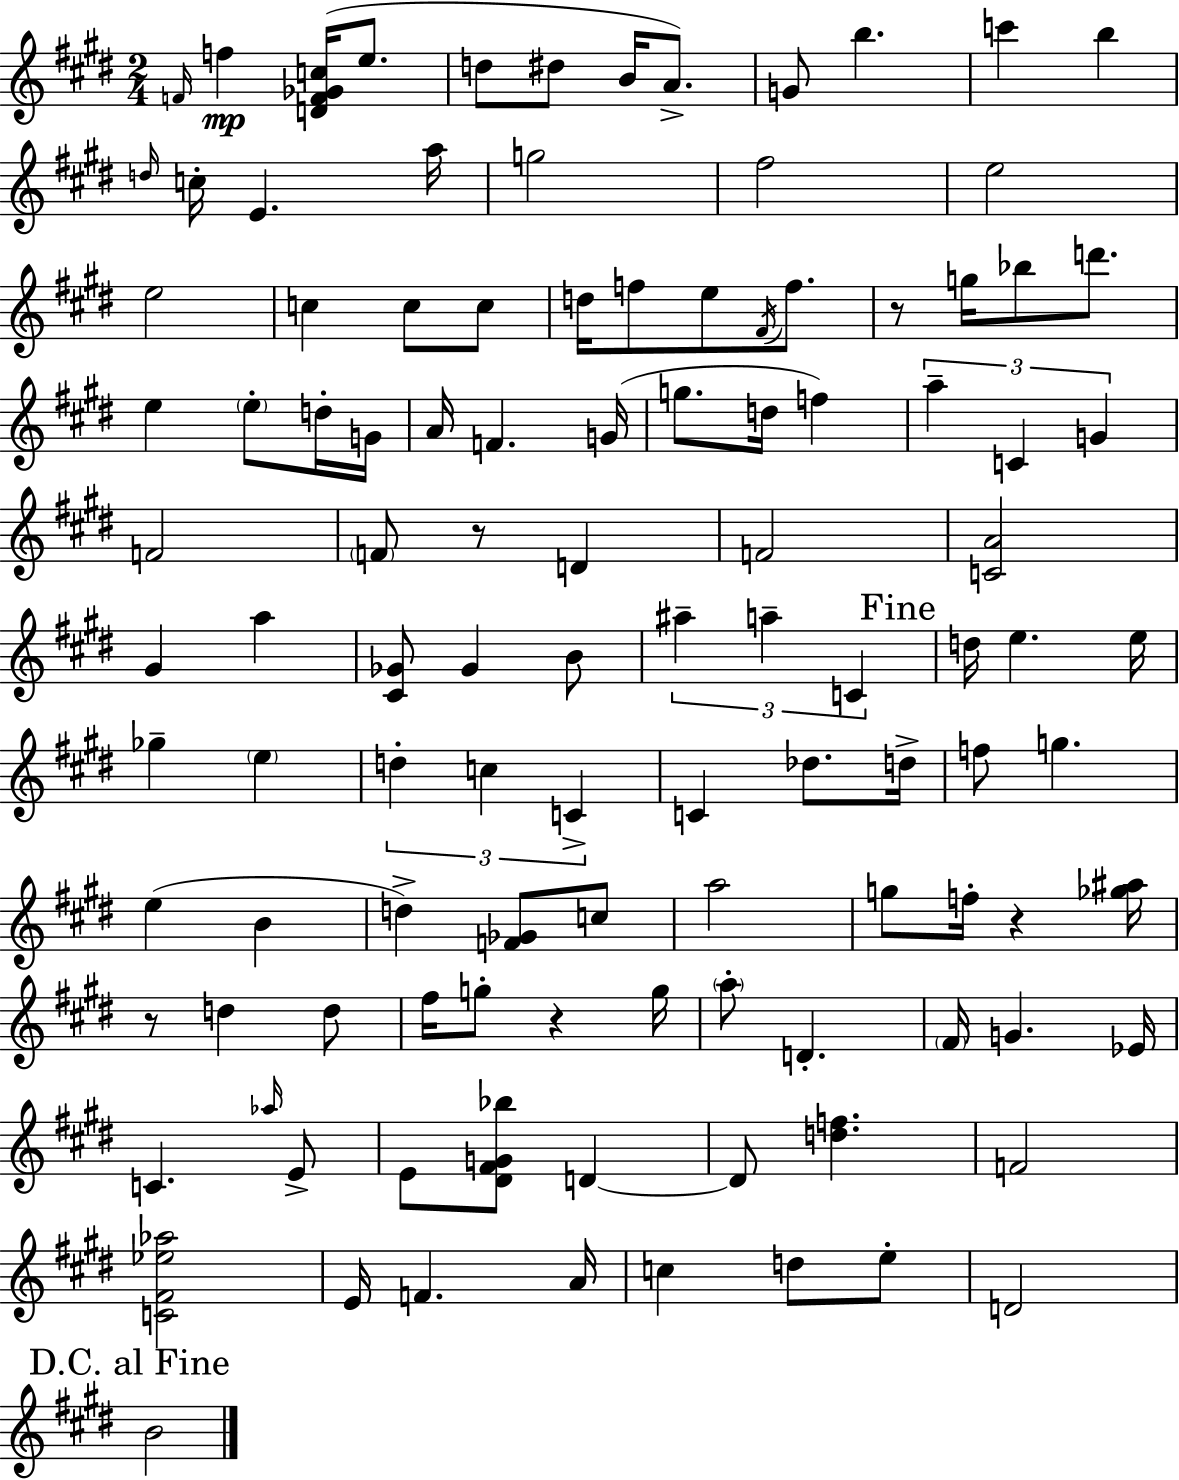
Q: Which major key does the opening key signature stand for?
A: E major